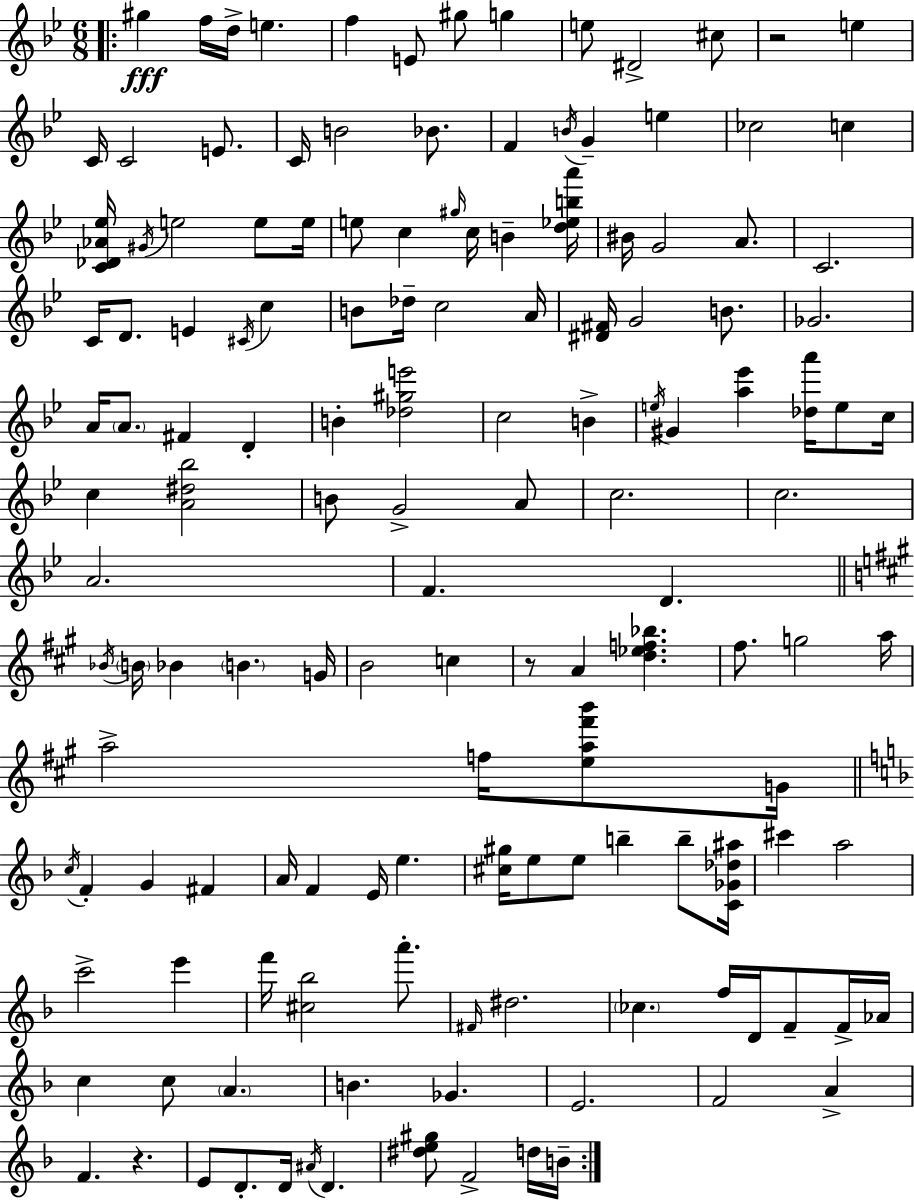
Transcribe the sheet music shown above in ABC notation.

X:1
T:
M:6/8
L:1/8
K:Bb
|: !fff!^g2 f/2 !accent!d/2 =e3 | f2 =E ^g =g2 | =e !accent!^D4 ^c | z4 =e2 |
C/2 C4 =E3/2 | C/2 =B4 _B3/2 | F2 {/=B/2} !tenuto!G2 =e2 | _c4 =c2 |
[C_D_Ae]/2 {/^G/2} =e4 =e =e/2 | =e c2 {^g/2} c/2 !tenuto!=B2 [d_e=ba']/2 | ^B/2 G4 A3/2 | C6 |
C/2 D3/2 =E2 {/^C/2} =c2 | =B !tenuto!_d/2 c4 A/2 | [^D^F]/2 G4 =B3/2 | _G6 |
A/2 A3/2 ^F2 .D2 | .=B2 [_d^g=e']4 | c4 !accent!=B2 | {/=e/2} ^G2 [a_e']2 [_da']/2 =e c/2 |
c2 [A^db]4 | =B !accent!G4 A | c6 | c6 |
A6 | F3 D3 ||
K:A
{/_B/2} =B/2 _B2 =B3 =G/2 | B4 =c2 | z A2 [d_e=f_b]3 | f3/2 =g4 a/2 |
!accent!a4 =f/2 [ea^f'b'] =G/2 ||
K:F
{/c/2} .F2 G2 ^F2 | A/2 F2 E/2 e3 | [^c^g]/2 e e !tenuto!=b2 !tenuto!=b [=C_G_d^a]/2 | ^c'2 a4 |
!accent!c'4 e'2 | f'/2 [^cb]4 .a'3/2 | {^F/2} ^d6 | _c3 f/2 D/2 !tenuto!F !accent!F/2 _A/2 |
c2 c A3 | =B3 _G3 | E6 | F4 !accent!A2 |
F3 z3 | E .D3/2 D/2 {/^A/2} D3 | [^de^g] !accent!F4 =d/2 !tenuto!=B/2 :|